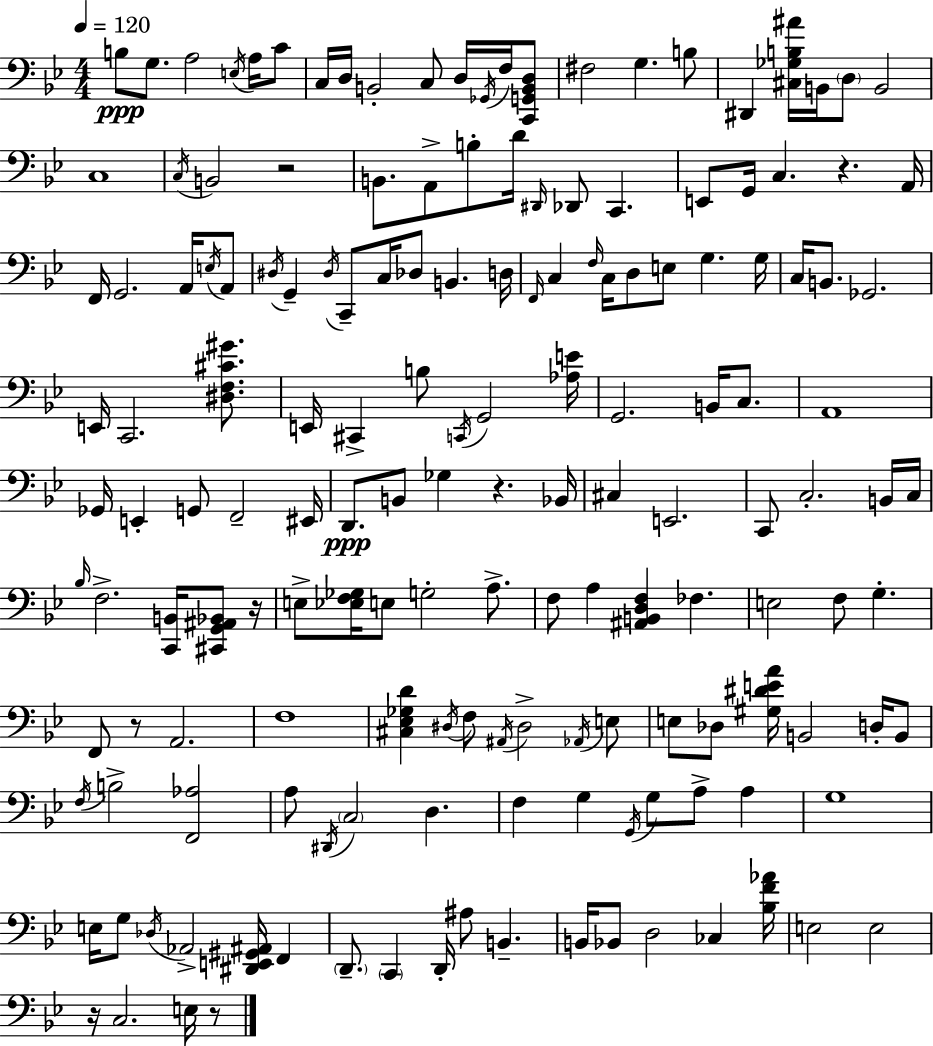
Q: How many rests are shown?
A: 7